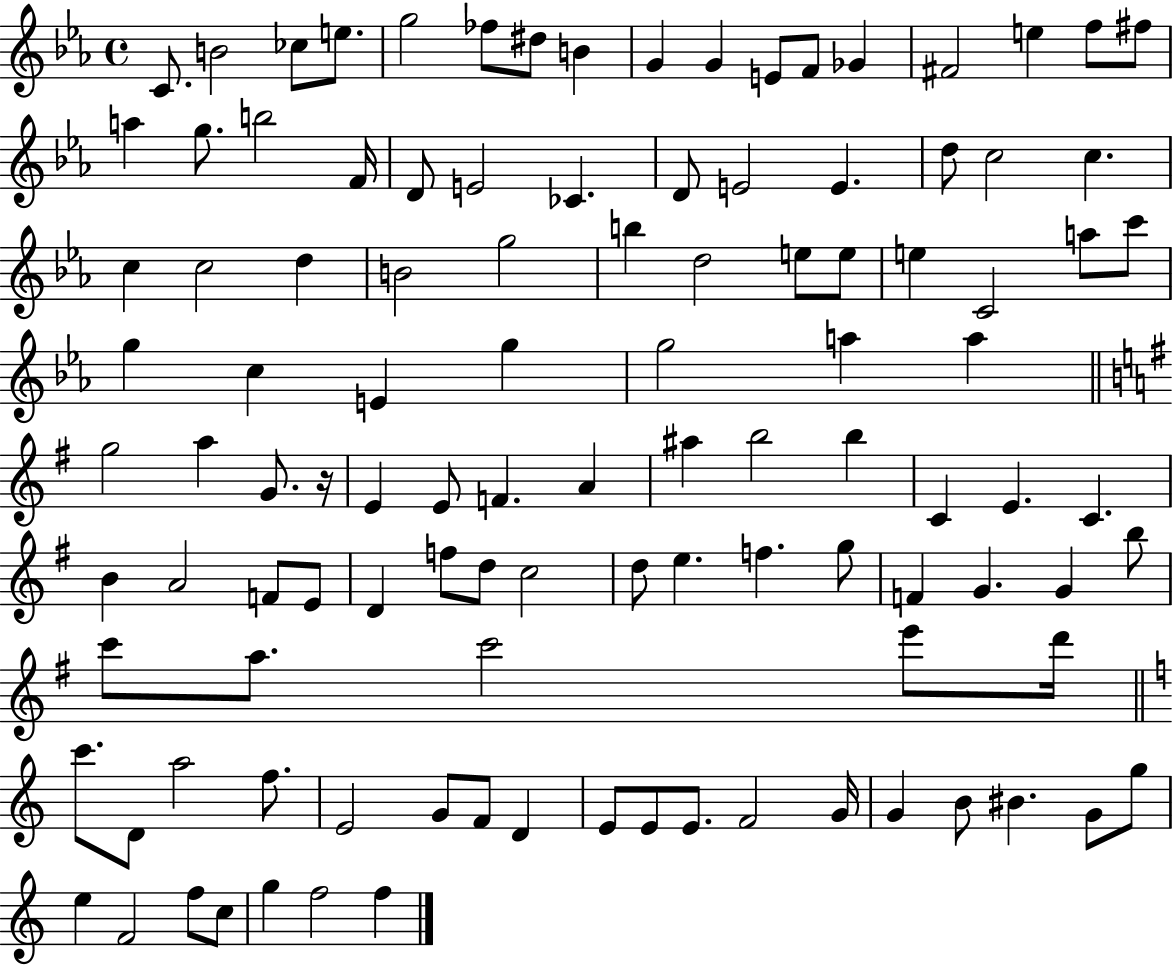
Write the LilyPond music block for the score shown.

{
  \clef treble
  \time 4/4
  \defaultTimeSignature
  \key ees \major
  c'8. b'2 ces''8 e''8. | g''2 fes''8 dis''8 b'4 | g'4 g'4 e'8 f'8 ges'4 | fis'2 e''4 f''8 fis''8 | \break a''4 g''8. b''2 f'16 | d'8 e'2 ces'4. | d'8 e'2 e'4. | d''8 c''2 c''4. | \break c''4 c''2 d''4 | b'2 g''2 | b''4 d''2 e''8 e''8 | e''4 c'2 a''8 c'''8 | \break g''4 c''4 e'4 g''4 | g''2 a''4 a''4 | \bar "||" \break \key e \minor g''2 a''4 g'8. r16 | e'4 e'8 f'4. a'4 | ais''4 b''2 b''4 | c'4 e'4. c'4. | \break b'4 a'2 f'8 e'8 | d'4 f''8 d''8 c''2 | d''8 e''4. f''4. g''8 | f'4 g'4. g'4 b''8 | \break c'''8 a''8. c'''2 e'''8 d'''16 | \bar "||" \break \key c \major c'''8. d'8 a''2 f''8. | e'2 g'8 f'8 d'4 | e'8 e'8 e'8. f'2 g'16 | g'4 b'8 bis'4. g'8 g''8 | \break e''4 f'2 f''8 c''8 | g''4 f''2 f''4 | \bar "|."
}